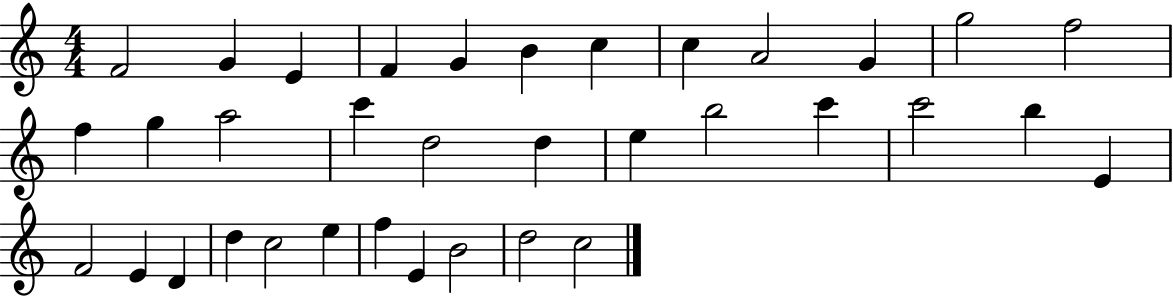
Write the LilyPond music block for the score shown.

{
  \clef treble
  \numericTimeSignature
  \time 4/4
  \key c \major
  f'2 g'4 e'4 | f'4 g'4 b'4 c''4 | c''4 a'2 g'4 | g''2 f''2 | \break f''4 g''4 a''2 | c'''4 d''2 d''4 | e''4 b''2 c'''4 | c'''2 b''4 e'4 | \break f'2 e'4 d'4 | d''4 c''2 e''4 | f''4 e'4 b'2 | d''2 c''2 | \break \bar "|."
}